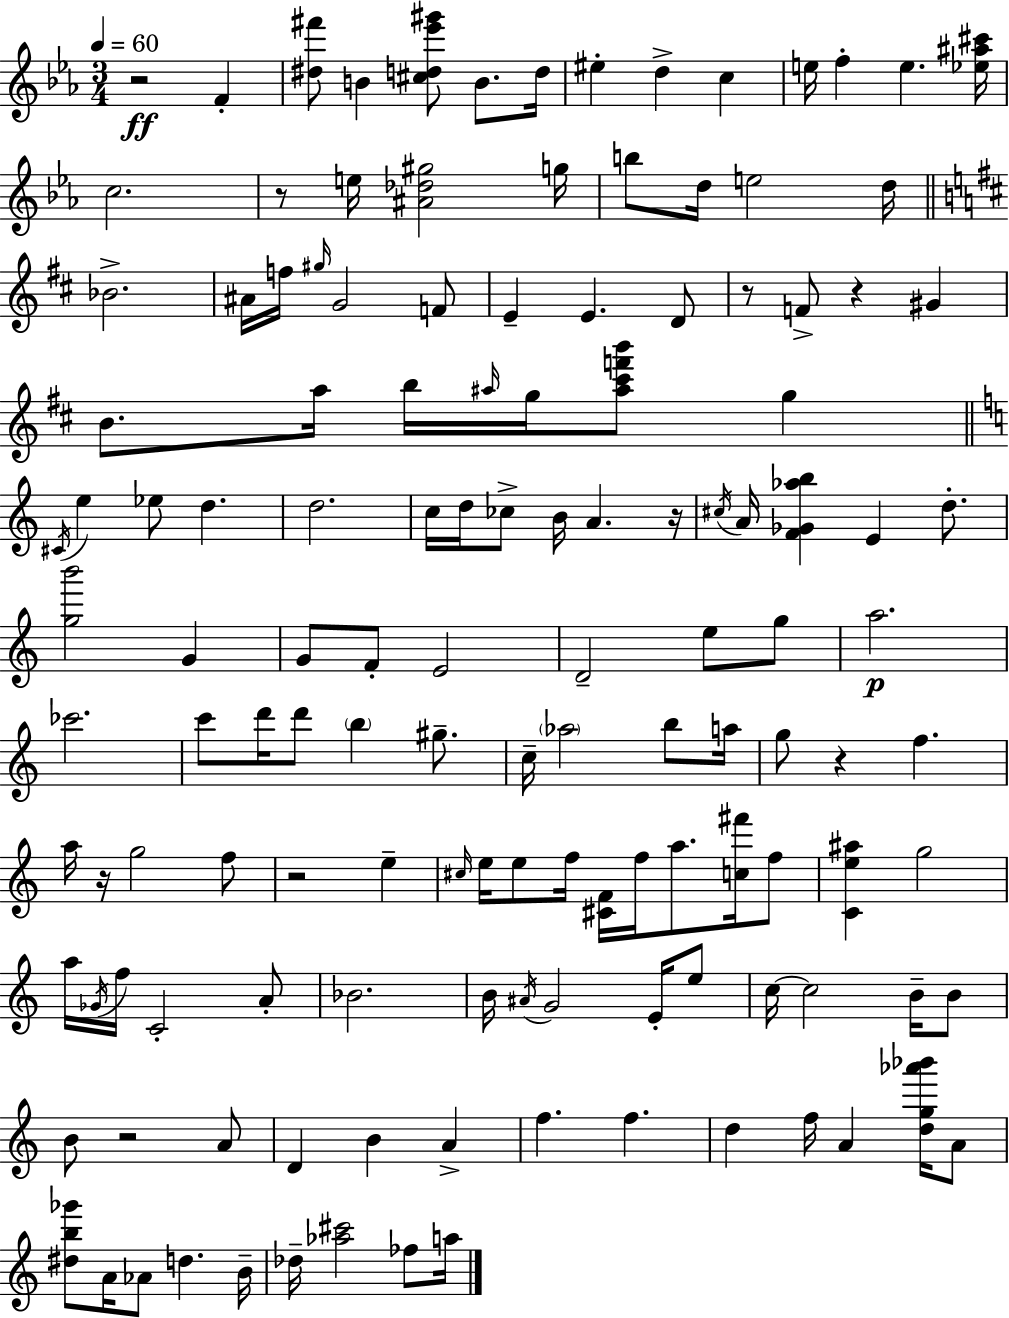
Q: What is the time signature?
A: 3/4